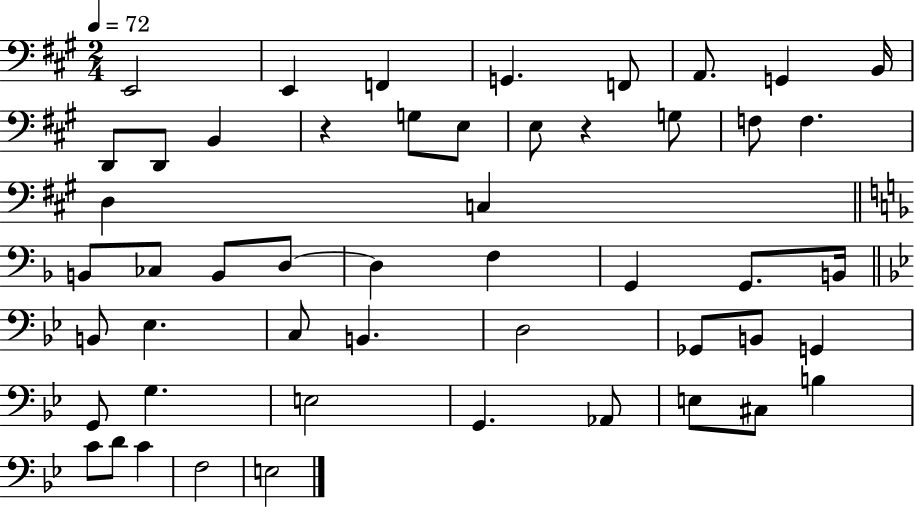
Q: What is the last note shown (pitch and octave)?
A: E3